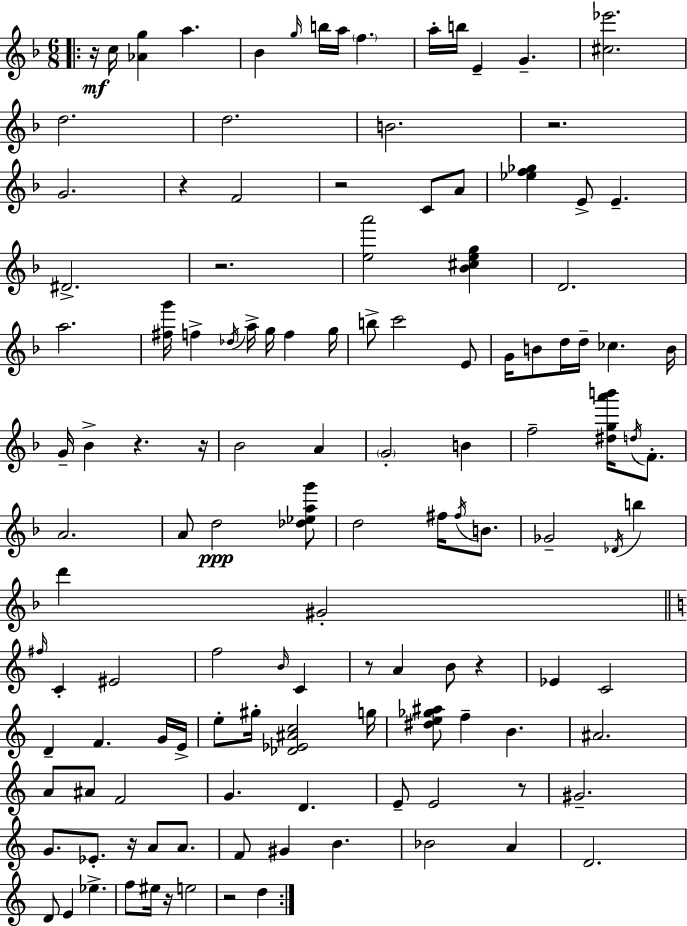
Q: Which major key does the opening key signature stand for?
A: F major